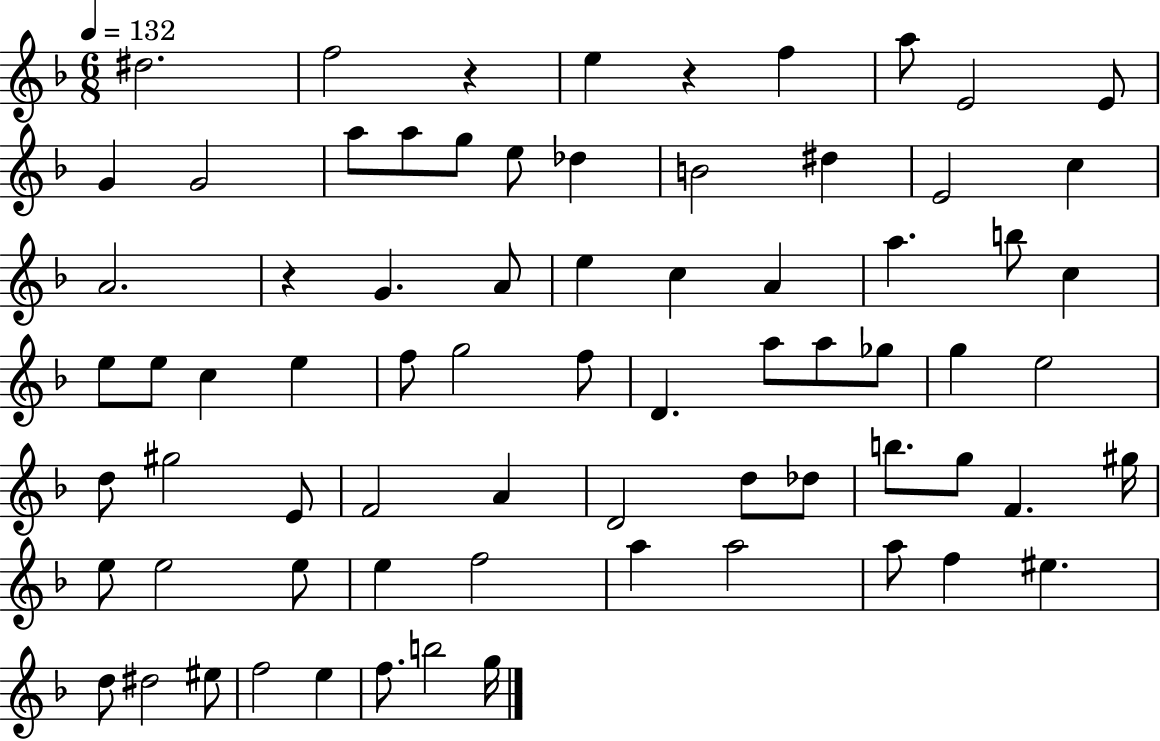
X:1
T:
M:6/8
L:1/8
Q:1/4=132
K:F
^d6 | f4 z2 | e2 z2 f2 | a E4 E |
G2 G4 | a a g e _d2 | =B4 ^d2 | E4 c2 |
A6 | z2 G3 A | e2 c2 A2 | a3 =b c2 |
e e c2 e2 | f g4 f | D3 a a _g | g2 e4 |
d ^g4 E | F4 A2 | D4 d _d | =b3/2 g F3 ^g/2 |
e e4 e | e2 f4 | a2 a4 | a f2 ^e3 |
d ^d4 ^e | f4 e2 | f3/2 =b4 g/2 |]